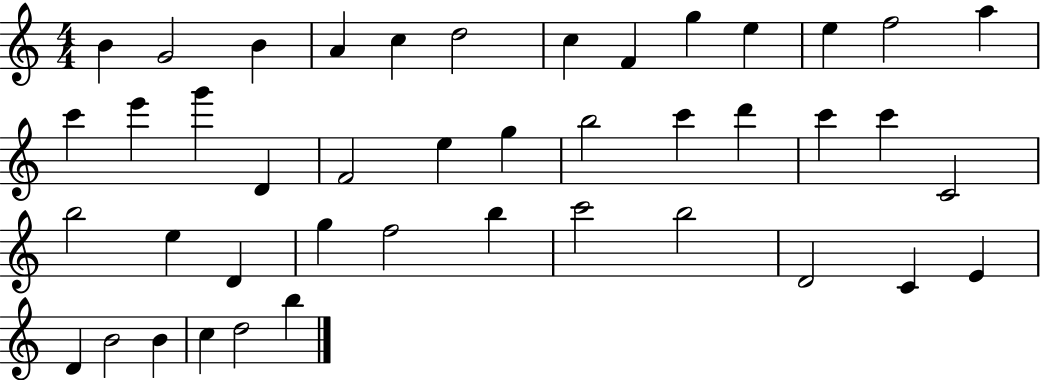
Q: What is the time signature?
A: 4/4